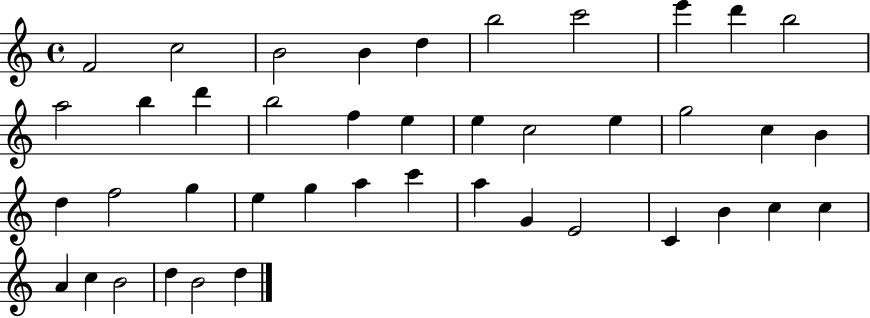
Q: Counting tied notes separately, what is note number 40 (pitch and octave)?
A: D5